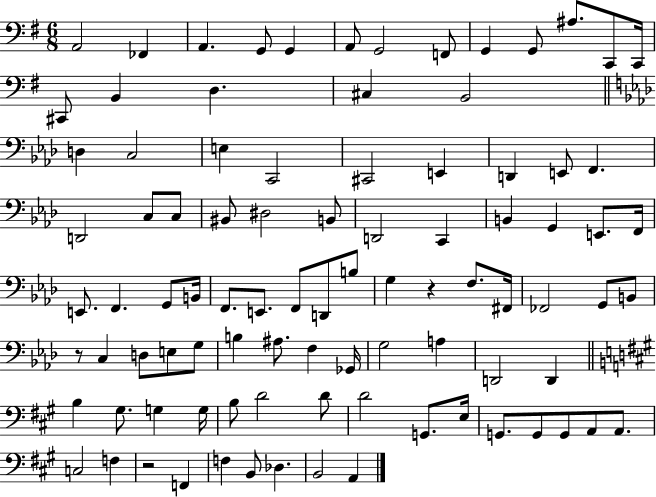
A2/h Fb2/q A2/q. G2/e G2/q A2/e G2/h F2/e G2/q G2/e A#3/e. C2/e C2/s C#2/e B2/q D3/q. C#3/q B2/h D3/q C3/h E3/q C2/h C#2/h E2/q D2/q E2/e F2/q. D2/h C3/e C3/e B#2/e D#3/h B2/e D2/h C2/q B2/q G2/q E2/e. F2/s E2/e. F2/q. G2/e B2/s F2/e. E2/e. F2/e D2/e B3/e G3/q R/q F3/e. F#2/s Fb2/h G2/e B2/e R/e C3/q D3/e E3/e G3/e B3/q A#3/e. F3/q Gb2/s G3/h A3/q D2/h D2/q B3/q G#3/e. G3/q G3/s B3/e D4/h D4/e D4/h G2/e. E3/s G2/e. G2/e G2/e A2/e A2/e. C3/h F3/q R/h F2/q F3/q B2/e Db3/q. B2/h A2/q